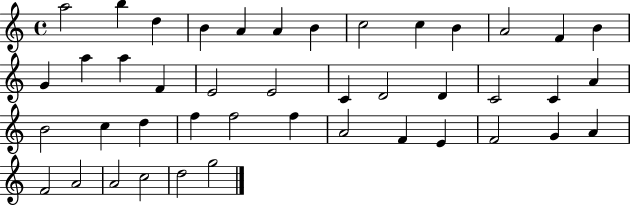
A5/h B5/q D5/q B4/q A4/q A4/q B4/q C5/h C5/q B4/q A4/h F4/q B4/q G4/q A5/q A5/q F4/q E4/h E4/h C4/q D4/h D4/q C4/h C4/q A4/q B4/h C5/q D5/q F5/q F5/h F5/q A4/h F4/q E4/q F4/h G4/q A4/q F4/h A4/h A4/h C5/h D5/h G5/h